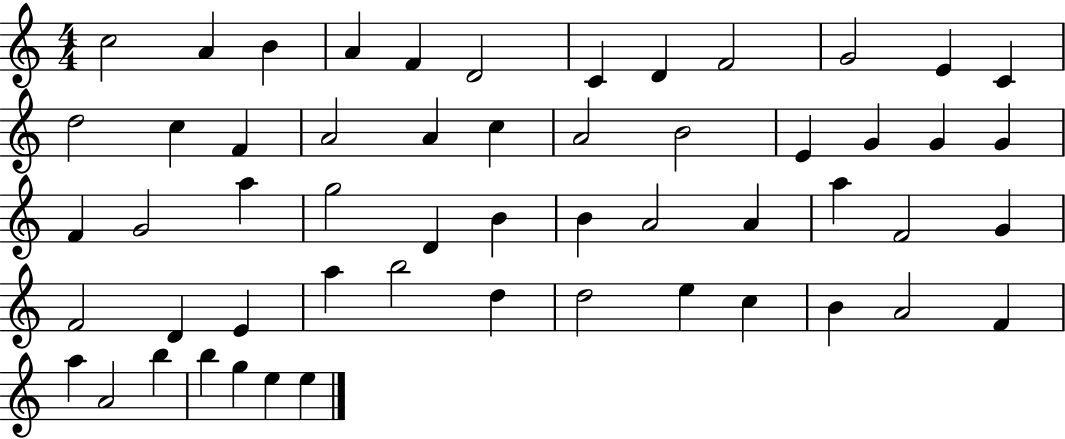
{
  \clef treble
  \numericTimeSignature
  \time 4/4
  \key c \major
  c''2 a'4 b'4 | a'4 f'4 d'2 | c'4 d'4 f'2 | g'2 e'4 c'4 | \break d''2 c''4 f'4 | a'2 a'4 c''4 | a'2 b'2 | e'4 g'4 g'4 g'4 | \break f'4 g'2 a''4 | g''2 d'4 b'4 | b'4 a'2 a'4 | a''4 f'2 g'4 | \break f'2 d'4 e'4 | a''4 b''2 d''4 | d''2 e''4 c''4 | b'4 a'2 f'4 | \break a''4 a'2 b''4 | b''4 g''4 e''4 e''4 | \bar "|."
}